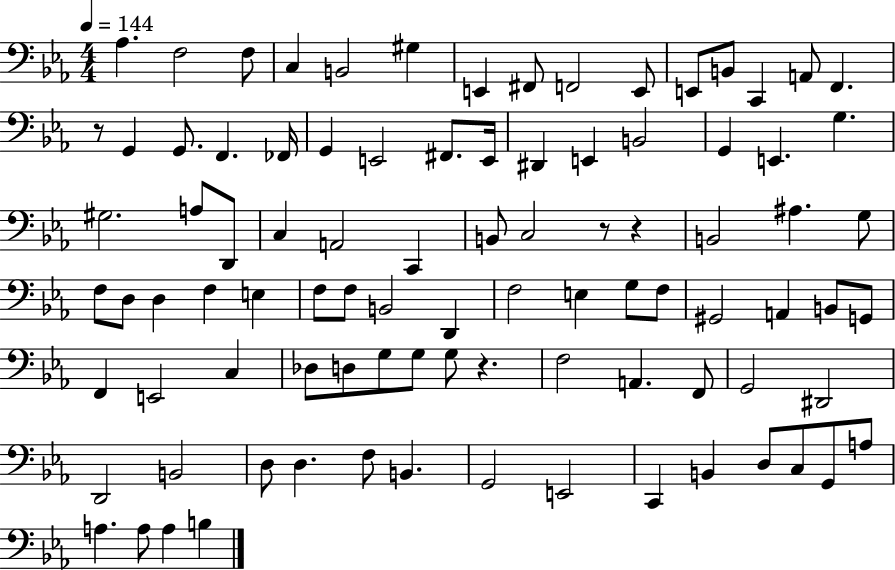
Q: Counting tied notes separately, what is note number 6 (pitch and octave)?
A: G#3